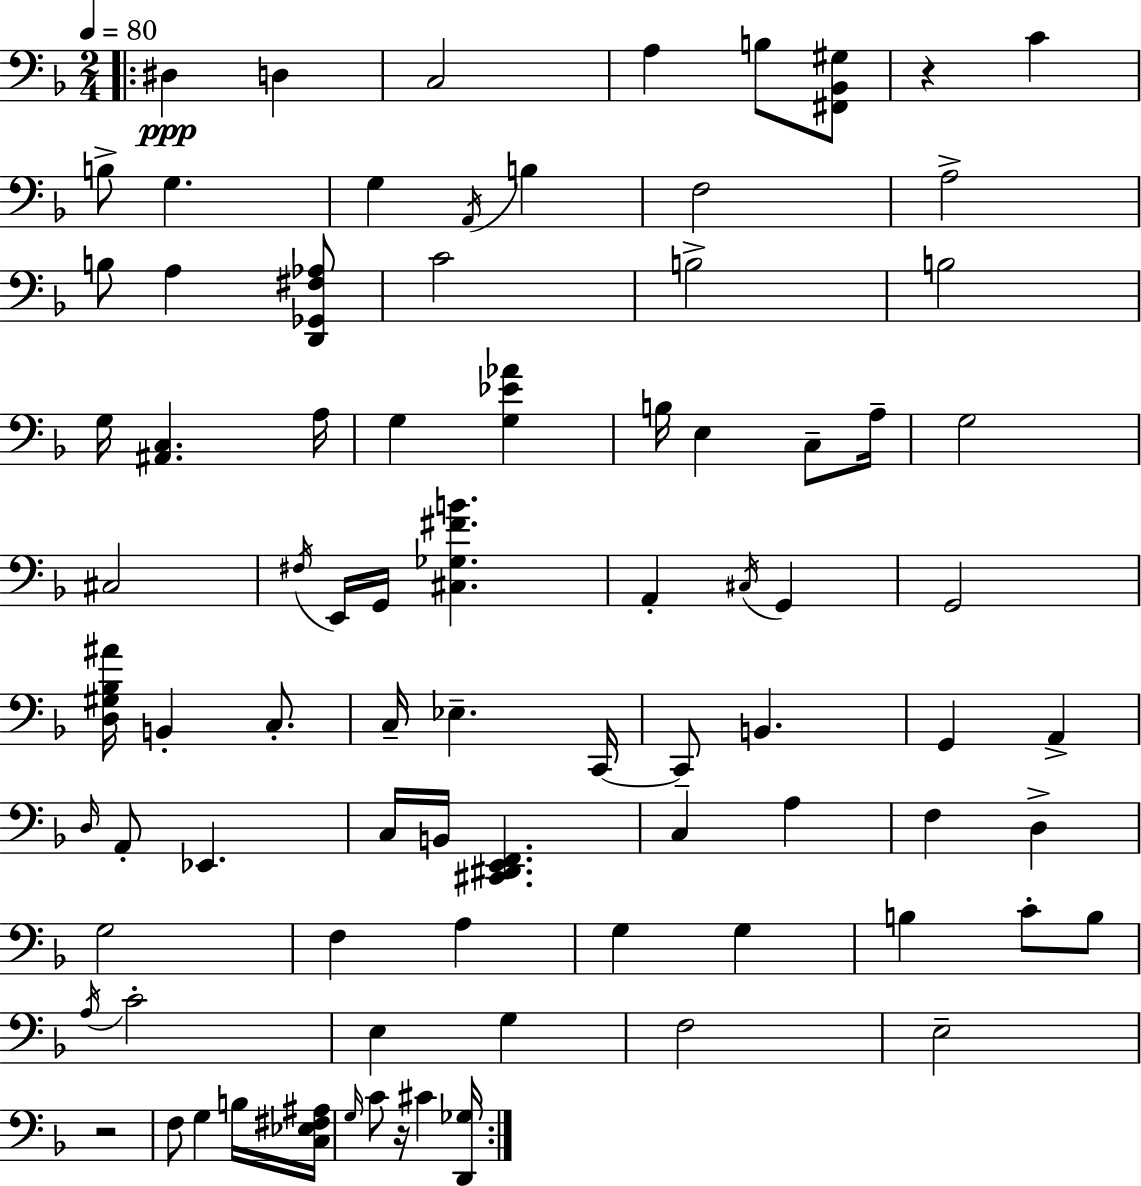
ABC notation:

X:1
T:
M:2/4
L:1/8
Q:1/4=80
K:F clef=bass
|: !ppp!^D,2 =D,2 | C,4 | A,2 =B, [^F,,_B,,^G,] | z2 C2 |
!accent!=B, G,3 | G,2 {/A,,/2} =B,2 | F,4 | !accent!A,4 |
=B, A,2 [D,,_G,,^F,_A,] | C4 | !accent!=B,4 | =B,4 |
G,/2 [^A,,C,]3 =A,/2 | G,2 [G,_E_A]2 | =B,/2 E,2 !tenuto!C, !tenuto!A,/2 | G,4 |
^C,4 | {/^F,/2} E,,/2 G,,/2 [^C,_G,^F=B]3 | .A,,2 {/^C,/2} G,,2 | G,,4 |
[D,^G,B,^A]/2 .=B,,2 .C,3/2 | !tenuto!C,/2 !tenuto!_E,3 C,,/2- | !tenuto!C,, =B,,3 | G,,2 !accent!A,,2 |
{D,/2} .A,, _E,,3 | C,/2 =B,,/2 [^C,,^D,,E,,F,,]3 | C,2 A,2 | F,2 !accent!D,2 |
G,4 | F,2 A,2 | G,2 G,2 | =B,2 .C =B, |
{/A,/2} .C4 | E,2 G,2 | F,4 | !tenuto!E,4 |
z4 | F, G,2 =B,/2 [C,_E,^F,^A,]/2 | {G,/2} C z/2 ^C2 [D,,_G,]/2 :|